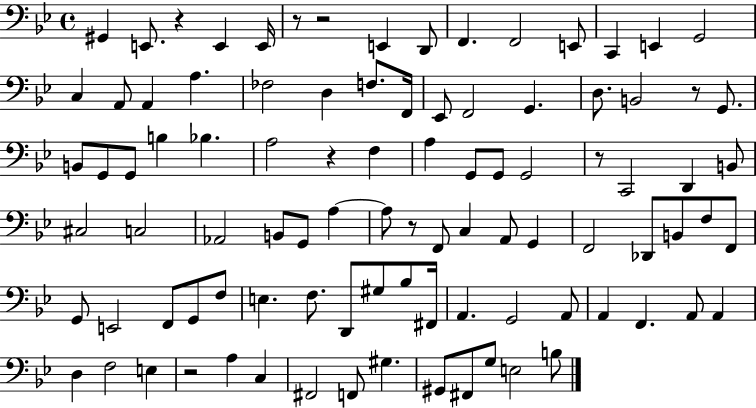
X:1
T:
M:C
L:1/8
K:Bb clef=bass
^G,,2 =E,,3/2 z2 =E,,2 =E,,/2 | z z4 =E,,2 D,, | F,,3 F,,4 =E,, | C,,2 =E,,2 G,,4 |
C,2 A,, A,,2 A,3 | _F,4 D,2 =F,3/2 =F,,/2 | E,, F,,4 G,,3 | D,3/2 =B,,4 z G,,3/2 |
=B,, G,, G,, =B,2 _B,3 | A,4 z2 F,2 | A,2 G,, G,, G,,4 | z C,,4 D,,2 =B,, |
^C,4 =C,4 | _A,,4 =B,, G,, =A,2- | A, z F,, C,2 A,, G,,2 | F,,4 _D,, =B,, F, F,, |
G,, =E,,4 F,, G,, F, | =E,3 F,3/2 D,, ^G, B, ^F,,/2 | A,,3 G,,4 A,, | A,,2 F,,3 A,, A,,2 |
D,2 F,4 =E,2 | z4 A,2 C,2 | ^F,,4 =F,, ^G,3 | ^G,, ^F,, =G, =E,4 =B, |]